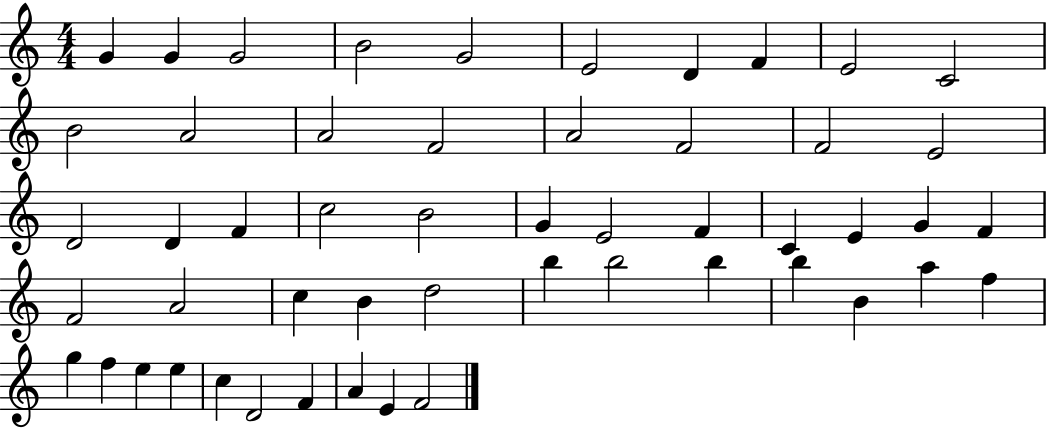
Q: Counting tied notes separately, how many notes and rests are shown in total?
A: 52